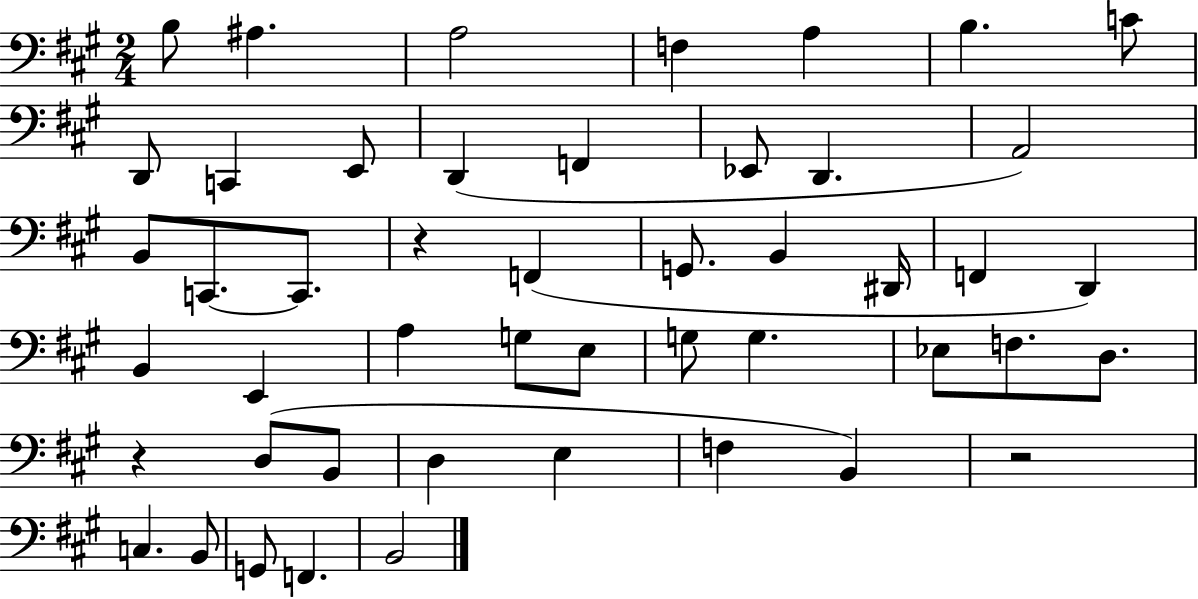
B3/e A#3/q. A3/h F3/q A3/q B3/q. C4/e D2/e C2/q E2/e D2/q F2/q Eb2/e D2/q. A2/h B2/e C2/e. C2/e. R/q F2/q G2/e. B2/q D#2/s F2/q D2/q B2/q E2/q A3/q G3/e E3/e G3/e G3/q. Eb3/e F3/e. D3/e. R/q D3/e B2/e D3/q E3/q F3/q B2/q R/h C3/q. B2/e G2/e F2/q. B2/h